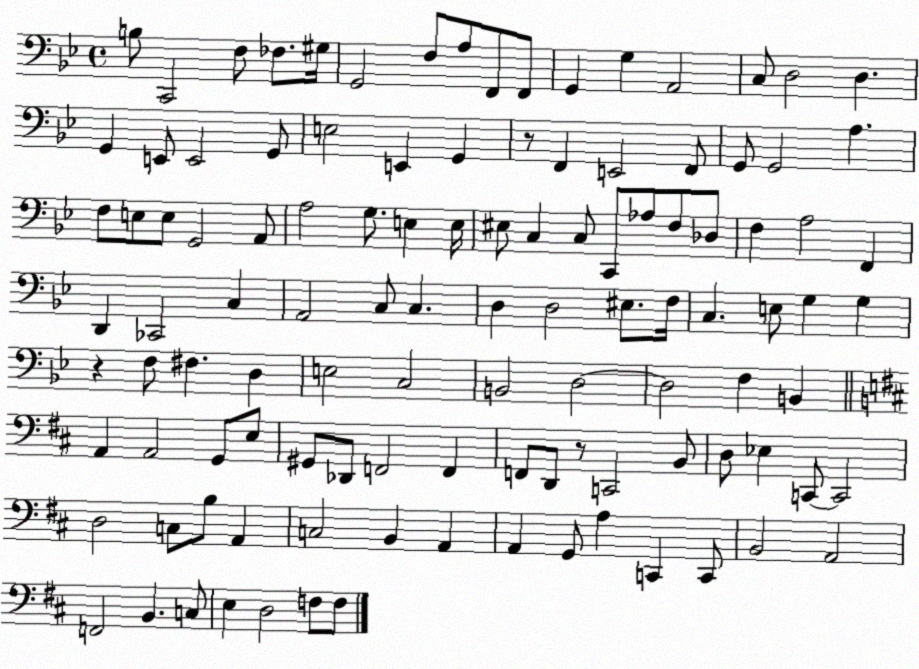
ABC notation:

X:1
T:
M:C
L:1/8
K:Bb clef=bass
=B, C,,4 F, _F,3/2 ^G,/2 | G,,4 F, A, F,, F,, | G,,2 G,2 A,,4 | C, D,4 D,3 |
G,,2 =E,, =E,,4 G,, | =E,4 =E,,2 G,,2 | z F,,2 =E,,4 F,, | G,, G,,4 A,3 |
F, =E, =E, G,,4 A,, | A,4 G,3/2 =E,2 =E,/2 | ^E, C,2 C, C,, _A, F, _D, | F,2 A,4 F,,2 |
D,,2 _C,,4 =C,2 | A,,4 C, C,3 | D,2 D,4 ^E,3/2 F,/2 | C,3 =E, G,2 G,2 |
z2 F, ^F,3 D,2 | =E,4 C,4 | =B,,4 D,4- | D,4 F,2 =B,,2 ||
K:D clef=bass
A,,2 A,,4 G,, E, | ^G,, _D,, =F,,4 =F,,2 | =F,, D,, z =C,,4 B,, | D, _E,2 =C,,- =C,,4 |
D,4 =C, B, A,,2 | =C,4 B,,2 A,,2 | A,,2 G,, A,2 =C,,2 =C,, | B,,4 A,,4 |
=F,,4 B,,3 =C, | E,2 D,4 =F, =F, |]